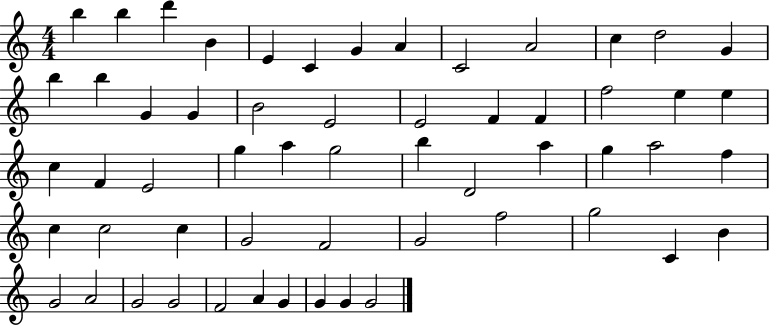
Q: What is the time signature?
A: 4/4